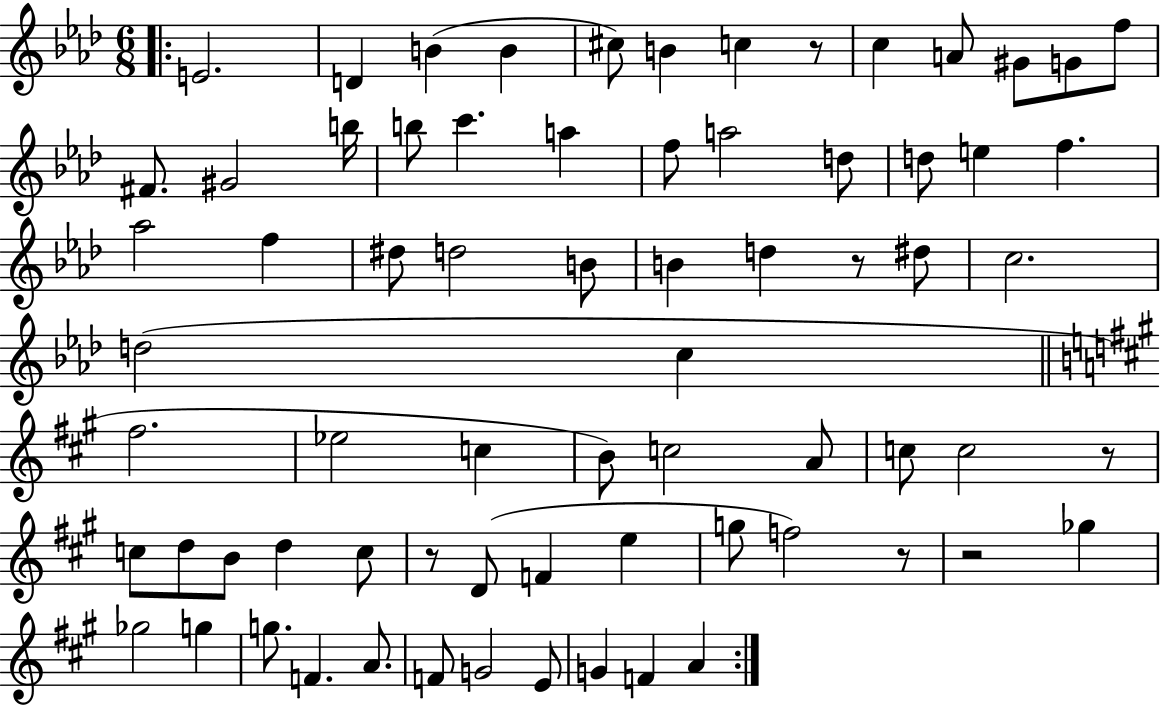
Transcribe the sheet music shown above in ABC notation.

X:1
T:
M:6/8
L:1/8
K:Ab
|: =E6 | =D2 (=B2 =B2 | ^c) =B2 =c2 z | c2 =A ^G =G f |
^F3/2 ^G4 =b/2 | =b c'3 =a2 | f =a4 =d | =d =e2 f3 |
a4 f2 | ^d =d4 =B | =B2 =d2 z ^d | c6 |
(=d4 c2 ||
K:A
f6 | _e4 =c2 | B) =c4 A | =c =c4 z |
=c d B d2 =c | z (D =F2 e2 | =g =f4) z | z4 _g2 |
_g4 =g2 | =g3/2 =F3 A3/2 | =F =G4 E | =G2 =F2 A2 :|